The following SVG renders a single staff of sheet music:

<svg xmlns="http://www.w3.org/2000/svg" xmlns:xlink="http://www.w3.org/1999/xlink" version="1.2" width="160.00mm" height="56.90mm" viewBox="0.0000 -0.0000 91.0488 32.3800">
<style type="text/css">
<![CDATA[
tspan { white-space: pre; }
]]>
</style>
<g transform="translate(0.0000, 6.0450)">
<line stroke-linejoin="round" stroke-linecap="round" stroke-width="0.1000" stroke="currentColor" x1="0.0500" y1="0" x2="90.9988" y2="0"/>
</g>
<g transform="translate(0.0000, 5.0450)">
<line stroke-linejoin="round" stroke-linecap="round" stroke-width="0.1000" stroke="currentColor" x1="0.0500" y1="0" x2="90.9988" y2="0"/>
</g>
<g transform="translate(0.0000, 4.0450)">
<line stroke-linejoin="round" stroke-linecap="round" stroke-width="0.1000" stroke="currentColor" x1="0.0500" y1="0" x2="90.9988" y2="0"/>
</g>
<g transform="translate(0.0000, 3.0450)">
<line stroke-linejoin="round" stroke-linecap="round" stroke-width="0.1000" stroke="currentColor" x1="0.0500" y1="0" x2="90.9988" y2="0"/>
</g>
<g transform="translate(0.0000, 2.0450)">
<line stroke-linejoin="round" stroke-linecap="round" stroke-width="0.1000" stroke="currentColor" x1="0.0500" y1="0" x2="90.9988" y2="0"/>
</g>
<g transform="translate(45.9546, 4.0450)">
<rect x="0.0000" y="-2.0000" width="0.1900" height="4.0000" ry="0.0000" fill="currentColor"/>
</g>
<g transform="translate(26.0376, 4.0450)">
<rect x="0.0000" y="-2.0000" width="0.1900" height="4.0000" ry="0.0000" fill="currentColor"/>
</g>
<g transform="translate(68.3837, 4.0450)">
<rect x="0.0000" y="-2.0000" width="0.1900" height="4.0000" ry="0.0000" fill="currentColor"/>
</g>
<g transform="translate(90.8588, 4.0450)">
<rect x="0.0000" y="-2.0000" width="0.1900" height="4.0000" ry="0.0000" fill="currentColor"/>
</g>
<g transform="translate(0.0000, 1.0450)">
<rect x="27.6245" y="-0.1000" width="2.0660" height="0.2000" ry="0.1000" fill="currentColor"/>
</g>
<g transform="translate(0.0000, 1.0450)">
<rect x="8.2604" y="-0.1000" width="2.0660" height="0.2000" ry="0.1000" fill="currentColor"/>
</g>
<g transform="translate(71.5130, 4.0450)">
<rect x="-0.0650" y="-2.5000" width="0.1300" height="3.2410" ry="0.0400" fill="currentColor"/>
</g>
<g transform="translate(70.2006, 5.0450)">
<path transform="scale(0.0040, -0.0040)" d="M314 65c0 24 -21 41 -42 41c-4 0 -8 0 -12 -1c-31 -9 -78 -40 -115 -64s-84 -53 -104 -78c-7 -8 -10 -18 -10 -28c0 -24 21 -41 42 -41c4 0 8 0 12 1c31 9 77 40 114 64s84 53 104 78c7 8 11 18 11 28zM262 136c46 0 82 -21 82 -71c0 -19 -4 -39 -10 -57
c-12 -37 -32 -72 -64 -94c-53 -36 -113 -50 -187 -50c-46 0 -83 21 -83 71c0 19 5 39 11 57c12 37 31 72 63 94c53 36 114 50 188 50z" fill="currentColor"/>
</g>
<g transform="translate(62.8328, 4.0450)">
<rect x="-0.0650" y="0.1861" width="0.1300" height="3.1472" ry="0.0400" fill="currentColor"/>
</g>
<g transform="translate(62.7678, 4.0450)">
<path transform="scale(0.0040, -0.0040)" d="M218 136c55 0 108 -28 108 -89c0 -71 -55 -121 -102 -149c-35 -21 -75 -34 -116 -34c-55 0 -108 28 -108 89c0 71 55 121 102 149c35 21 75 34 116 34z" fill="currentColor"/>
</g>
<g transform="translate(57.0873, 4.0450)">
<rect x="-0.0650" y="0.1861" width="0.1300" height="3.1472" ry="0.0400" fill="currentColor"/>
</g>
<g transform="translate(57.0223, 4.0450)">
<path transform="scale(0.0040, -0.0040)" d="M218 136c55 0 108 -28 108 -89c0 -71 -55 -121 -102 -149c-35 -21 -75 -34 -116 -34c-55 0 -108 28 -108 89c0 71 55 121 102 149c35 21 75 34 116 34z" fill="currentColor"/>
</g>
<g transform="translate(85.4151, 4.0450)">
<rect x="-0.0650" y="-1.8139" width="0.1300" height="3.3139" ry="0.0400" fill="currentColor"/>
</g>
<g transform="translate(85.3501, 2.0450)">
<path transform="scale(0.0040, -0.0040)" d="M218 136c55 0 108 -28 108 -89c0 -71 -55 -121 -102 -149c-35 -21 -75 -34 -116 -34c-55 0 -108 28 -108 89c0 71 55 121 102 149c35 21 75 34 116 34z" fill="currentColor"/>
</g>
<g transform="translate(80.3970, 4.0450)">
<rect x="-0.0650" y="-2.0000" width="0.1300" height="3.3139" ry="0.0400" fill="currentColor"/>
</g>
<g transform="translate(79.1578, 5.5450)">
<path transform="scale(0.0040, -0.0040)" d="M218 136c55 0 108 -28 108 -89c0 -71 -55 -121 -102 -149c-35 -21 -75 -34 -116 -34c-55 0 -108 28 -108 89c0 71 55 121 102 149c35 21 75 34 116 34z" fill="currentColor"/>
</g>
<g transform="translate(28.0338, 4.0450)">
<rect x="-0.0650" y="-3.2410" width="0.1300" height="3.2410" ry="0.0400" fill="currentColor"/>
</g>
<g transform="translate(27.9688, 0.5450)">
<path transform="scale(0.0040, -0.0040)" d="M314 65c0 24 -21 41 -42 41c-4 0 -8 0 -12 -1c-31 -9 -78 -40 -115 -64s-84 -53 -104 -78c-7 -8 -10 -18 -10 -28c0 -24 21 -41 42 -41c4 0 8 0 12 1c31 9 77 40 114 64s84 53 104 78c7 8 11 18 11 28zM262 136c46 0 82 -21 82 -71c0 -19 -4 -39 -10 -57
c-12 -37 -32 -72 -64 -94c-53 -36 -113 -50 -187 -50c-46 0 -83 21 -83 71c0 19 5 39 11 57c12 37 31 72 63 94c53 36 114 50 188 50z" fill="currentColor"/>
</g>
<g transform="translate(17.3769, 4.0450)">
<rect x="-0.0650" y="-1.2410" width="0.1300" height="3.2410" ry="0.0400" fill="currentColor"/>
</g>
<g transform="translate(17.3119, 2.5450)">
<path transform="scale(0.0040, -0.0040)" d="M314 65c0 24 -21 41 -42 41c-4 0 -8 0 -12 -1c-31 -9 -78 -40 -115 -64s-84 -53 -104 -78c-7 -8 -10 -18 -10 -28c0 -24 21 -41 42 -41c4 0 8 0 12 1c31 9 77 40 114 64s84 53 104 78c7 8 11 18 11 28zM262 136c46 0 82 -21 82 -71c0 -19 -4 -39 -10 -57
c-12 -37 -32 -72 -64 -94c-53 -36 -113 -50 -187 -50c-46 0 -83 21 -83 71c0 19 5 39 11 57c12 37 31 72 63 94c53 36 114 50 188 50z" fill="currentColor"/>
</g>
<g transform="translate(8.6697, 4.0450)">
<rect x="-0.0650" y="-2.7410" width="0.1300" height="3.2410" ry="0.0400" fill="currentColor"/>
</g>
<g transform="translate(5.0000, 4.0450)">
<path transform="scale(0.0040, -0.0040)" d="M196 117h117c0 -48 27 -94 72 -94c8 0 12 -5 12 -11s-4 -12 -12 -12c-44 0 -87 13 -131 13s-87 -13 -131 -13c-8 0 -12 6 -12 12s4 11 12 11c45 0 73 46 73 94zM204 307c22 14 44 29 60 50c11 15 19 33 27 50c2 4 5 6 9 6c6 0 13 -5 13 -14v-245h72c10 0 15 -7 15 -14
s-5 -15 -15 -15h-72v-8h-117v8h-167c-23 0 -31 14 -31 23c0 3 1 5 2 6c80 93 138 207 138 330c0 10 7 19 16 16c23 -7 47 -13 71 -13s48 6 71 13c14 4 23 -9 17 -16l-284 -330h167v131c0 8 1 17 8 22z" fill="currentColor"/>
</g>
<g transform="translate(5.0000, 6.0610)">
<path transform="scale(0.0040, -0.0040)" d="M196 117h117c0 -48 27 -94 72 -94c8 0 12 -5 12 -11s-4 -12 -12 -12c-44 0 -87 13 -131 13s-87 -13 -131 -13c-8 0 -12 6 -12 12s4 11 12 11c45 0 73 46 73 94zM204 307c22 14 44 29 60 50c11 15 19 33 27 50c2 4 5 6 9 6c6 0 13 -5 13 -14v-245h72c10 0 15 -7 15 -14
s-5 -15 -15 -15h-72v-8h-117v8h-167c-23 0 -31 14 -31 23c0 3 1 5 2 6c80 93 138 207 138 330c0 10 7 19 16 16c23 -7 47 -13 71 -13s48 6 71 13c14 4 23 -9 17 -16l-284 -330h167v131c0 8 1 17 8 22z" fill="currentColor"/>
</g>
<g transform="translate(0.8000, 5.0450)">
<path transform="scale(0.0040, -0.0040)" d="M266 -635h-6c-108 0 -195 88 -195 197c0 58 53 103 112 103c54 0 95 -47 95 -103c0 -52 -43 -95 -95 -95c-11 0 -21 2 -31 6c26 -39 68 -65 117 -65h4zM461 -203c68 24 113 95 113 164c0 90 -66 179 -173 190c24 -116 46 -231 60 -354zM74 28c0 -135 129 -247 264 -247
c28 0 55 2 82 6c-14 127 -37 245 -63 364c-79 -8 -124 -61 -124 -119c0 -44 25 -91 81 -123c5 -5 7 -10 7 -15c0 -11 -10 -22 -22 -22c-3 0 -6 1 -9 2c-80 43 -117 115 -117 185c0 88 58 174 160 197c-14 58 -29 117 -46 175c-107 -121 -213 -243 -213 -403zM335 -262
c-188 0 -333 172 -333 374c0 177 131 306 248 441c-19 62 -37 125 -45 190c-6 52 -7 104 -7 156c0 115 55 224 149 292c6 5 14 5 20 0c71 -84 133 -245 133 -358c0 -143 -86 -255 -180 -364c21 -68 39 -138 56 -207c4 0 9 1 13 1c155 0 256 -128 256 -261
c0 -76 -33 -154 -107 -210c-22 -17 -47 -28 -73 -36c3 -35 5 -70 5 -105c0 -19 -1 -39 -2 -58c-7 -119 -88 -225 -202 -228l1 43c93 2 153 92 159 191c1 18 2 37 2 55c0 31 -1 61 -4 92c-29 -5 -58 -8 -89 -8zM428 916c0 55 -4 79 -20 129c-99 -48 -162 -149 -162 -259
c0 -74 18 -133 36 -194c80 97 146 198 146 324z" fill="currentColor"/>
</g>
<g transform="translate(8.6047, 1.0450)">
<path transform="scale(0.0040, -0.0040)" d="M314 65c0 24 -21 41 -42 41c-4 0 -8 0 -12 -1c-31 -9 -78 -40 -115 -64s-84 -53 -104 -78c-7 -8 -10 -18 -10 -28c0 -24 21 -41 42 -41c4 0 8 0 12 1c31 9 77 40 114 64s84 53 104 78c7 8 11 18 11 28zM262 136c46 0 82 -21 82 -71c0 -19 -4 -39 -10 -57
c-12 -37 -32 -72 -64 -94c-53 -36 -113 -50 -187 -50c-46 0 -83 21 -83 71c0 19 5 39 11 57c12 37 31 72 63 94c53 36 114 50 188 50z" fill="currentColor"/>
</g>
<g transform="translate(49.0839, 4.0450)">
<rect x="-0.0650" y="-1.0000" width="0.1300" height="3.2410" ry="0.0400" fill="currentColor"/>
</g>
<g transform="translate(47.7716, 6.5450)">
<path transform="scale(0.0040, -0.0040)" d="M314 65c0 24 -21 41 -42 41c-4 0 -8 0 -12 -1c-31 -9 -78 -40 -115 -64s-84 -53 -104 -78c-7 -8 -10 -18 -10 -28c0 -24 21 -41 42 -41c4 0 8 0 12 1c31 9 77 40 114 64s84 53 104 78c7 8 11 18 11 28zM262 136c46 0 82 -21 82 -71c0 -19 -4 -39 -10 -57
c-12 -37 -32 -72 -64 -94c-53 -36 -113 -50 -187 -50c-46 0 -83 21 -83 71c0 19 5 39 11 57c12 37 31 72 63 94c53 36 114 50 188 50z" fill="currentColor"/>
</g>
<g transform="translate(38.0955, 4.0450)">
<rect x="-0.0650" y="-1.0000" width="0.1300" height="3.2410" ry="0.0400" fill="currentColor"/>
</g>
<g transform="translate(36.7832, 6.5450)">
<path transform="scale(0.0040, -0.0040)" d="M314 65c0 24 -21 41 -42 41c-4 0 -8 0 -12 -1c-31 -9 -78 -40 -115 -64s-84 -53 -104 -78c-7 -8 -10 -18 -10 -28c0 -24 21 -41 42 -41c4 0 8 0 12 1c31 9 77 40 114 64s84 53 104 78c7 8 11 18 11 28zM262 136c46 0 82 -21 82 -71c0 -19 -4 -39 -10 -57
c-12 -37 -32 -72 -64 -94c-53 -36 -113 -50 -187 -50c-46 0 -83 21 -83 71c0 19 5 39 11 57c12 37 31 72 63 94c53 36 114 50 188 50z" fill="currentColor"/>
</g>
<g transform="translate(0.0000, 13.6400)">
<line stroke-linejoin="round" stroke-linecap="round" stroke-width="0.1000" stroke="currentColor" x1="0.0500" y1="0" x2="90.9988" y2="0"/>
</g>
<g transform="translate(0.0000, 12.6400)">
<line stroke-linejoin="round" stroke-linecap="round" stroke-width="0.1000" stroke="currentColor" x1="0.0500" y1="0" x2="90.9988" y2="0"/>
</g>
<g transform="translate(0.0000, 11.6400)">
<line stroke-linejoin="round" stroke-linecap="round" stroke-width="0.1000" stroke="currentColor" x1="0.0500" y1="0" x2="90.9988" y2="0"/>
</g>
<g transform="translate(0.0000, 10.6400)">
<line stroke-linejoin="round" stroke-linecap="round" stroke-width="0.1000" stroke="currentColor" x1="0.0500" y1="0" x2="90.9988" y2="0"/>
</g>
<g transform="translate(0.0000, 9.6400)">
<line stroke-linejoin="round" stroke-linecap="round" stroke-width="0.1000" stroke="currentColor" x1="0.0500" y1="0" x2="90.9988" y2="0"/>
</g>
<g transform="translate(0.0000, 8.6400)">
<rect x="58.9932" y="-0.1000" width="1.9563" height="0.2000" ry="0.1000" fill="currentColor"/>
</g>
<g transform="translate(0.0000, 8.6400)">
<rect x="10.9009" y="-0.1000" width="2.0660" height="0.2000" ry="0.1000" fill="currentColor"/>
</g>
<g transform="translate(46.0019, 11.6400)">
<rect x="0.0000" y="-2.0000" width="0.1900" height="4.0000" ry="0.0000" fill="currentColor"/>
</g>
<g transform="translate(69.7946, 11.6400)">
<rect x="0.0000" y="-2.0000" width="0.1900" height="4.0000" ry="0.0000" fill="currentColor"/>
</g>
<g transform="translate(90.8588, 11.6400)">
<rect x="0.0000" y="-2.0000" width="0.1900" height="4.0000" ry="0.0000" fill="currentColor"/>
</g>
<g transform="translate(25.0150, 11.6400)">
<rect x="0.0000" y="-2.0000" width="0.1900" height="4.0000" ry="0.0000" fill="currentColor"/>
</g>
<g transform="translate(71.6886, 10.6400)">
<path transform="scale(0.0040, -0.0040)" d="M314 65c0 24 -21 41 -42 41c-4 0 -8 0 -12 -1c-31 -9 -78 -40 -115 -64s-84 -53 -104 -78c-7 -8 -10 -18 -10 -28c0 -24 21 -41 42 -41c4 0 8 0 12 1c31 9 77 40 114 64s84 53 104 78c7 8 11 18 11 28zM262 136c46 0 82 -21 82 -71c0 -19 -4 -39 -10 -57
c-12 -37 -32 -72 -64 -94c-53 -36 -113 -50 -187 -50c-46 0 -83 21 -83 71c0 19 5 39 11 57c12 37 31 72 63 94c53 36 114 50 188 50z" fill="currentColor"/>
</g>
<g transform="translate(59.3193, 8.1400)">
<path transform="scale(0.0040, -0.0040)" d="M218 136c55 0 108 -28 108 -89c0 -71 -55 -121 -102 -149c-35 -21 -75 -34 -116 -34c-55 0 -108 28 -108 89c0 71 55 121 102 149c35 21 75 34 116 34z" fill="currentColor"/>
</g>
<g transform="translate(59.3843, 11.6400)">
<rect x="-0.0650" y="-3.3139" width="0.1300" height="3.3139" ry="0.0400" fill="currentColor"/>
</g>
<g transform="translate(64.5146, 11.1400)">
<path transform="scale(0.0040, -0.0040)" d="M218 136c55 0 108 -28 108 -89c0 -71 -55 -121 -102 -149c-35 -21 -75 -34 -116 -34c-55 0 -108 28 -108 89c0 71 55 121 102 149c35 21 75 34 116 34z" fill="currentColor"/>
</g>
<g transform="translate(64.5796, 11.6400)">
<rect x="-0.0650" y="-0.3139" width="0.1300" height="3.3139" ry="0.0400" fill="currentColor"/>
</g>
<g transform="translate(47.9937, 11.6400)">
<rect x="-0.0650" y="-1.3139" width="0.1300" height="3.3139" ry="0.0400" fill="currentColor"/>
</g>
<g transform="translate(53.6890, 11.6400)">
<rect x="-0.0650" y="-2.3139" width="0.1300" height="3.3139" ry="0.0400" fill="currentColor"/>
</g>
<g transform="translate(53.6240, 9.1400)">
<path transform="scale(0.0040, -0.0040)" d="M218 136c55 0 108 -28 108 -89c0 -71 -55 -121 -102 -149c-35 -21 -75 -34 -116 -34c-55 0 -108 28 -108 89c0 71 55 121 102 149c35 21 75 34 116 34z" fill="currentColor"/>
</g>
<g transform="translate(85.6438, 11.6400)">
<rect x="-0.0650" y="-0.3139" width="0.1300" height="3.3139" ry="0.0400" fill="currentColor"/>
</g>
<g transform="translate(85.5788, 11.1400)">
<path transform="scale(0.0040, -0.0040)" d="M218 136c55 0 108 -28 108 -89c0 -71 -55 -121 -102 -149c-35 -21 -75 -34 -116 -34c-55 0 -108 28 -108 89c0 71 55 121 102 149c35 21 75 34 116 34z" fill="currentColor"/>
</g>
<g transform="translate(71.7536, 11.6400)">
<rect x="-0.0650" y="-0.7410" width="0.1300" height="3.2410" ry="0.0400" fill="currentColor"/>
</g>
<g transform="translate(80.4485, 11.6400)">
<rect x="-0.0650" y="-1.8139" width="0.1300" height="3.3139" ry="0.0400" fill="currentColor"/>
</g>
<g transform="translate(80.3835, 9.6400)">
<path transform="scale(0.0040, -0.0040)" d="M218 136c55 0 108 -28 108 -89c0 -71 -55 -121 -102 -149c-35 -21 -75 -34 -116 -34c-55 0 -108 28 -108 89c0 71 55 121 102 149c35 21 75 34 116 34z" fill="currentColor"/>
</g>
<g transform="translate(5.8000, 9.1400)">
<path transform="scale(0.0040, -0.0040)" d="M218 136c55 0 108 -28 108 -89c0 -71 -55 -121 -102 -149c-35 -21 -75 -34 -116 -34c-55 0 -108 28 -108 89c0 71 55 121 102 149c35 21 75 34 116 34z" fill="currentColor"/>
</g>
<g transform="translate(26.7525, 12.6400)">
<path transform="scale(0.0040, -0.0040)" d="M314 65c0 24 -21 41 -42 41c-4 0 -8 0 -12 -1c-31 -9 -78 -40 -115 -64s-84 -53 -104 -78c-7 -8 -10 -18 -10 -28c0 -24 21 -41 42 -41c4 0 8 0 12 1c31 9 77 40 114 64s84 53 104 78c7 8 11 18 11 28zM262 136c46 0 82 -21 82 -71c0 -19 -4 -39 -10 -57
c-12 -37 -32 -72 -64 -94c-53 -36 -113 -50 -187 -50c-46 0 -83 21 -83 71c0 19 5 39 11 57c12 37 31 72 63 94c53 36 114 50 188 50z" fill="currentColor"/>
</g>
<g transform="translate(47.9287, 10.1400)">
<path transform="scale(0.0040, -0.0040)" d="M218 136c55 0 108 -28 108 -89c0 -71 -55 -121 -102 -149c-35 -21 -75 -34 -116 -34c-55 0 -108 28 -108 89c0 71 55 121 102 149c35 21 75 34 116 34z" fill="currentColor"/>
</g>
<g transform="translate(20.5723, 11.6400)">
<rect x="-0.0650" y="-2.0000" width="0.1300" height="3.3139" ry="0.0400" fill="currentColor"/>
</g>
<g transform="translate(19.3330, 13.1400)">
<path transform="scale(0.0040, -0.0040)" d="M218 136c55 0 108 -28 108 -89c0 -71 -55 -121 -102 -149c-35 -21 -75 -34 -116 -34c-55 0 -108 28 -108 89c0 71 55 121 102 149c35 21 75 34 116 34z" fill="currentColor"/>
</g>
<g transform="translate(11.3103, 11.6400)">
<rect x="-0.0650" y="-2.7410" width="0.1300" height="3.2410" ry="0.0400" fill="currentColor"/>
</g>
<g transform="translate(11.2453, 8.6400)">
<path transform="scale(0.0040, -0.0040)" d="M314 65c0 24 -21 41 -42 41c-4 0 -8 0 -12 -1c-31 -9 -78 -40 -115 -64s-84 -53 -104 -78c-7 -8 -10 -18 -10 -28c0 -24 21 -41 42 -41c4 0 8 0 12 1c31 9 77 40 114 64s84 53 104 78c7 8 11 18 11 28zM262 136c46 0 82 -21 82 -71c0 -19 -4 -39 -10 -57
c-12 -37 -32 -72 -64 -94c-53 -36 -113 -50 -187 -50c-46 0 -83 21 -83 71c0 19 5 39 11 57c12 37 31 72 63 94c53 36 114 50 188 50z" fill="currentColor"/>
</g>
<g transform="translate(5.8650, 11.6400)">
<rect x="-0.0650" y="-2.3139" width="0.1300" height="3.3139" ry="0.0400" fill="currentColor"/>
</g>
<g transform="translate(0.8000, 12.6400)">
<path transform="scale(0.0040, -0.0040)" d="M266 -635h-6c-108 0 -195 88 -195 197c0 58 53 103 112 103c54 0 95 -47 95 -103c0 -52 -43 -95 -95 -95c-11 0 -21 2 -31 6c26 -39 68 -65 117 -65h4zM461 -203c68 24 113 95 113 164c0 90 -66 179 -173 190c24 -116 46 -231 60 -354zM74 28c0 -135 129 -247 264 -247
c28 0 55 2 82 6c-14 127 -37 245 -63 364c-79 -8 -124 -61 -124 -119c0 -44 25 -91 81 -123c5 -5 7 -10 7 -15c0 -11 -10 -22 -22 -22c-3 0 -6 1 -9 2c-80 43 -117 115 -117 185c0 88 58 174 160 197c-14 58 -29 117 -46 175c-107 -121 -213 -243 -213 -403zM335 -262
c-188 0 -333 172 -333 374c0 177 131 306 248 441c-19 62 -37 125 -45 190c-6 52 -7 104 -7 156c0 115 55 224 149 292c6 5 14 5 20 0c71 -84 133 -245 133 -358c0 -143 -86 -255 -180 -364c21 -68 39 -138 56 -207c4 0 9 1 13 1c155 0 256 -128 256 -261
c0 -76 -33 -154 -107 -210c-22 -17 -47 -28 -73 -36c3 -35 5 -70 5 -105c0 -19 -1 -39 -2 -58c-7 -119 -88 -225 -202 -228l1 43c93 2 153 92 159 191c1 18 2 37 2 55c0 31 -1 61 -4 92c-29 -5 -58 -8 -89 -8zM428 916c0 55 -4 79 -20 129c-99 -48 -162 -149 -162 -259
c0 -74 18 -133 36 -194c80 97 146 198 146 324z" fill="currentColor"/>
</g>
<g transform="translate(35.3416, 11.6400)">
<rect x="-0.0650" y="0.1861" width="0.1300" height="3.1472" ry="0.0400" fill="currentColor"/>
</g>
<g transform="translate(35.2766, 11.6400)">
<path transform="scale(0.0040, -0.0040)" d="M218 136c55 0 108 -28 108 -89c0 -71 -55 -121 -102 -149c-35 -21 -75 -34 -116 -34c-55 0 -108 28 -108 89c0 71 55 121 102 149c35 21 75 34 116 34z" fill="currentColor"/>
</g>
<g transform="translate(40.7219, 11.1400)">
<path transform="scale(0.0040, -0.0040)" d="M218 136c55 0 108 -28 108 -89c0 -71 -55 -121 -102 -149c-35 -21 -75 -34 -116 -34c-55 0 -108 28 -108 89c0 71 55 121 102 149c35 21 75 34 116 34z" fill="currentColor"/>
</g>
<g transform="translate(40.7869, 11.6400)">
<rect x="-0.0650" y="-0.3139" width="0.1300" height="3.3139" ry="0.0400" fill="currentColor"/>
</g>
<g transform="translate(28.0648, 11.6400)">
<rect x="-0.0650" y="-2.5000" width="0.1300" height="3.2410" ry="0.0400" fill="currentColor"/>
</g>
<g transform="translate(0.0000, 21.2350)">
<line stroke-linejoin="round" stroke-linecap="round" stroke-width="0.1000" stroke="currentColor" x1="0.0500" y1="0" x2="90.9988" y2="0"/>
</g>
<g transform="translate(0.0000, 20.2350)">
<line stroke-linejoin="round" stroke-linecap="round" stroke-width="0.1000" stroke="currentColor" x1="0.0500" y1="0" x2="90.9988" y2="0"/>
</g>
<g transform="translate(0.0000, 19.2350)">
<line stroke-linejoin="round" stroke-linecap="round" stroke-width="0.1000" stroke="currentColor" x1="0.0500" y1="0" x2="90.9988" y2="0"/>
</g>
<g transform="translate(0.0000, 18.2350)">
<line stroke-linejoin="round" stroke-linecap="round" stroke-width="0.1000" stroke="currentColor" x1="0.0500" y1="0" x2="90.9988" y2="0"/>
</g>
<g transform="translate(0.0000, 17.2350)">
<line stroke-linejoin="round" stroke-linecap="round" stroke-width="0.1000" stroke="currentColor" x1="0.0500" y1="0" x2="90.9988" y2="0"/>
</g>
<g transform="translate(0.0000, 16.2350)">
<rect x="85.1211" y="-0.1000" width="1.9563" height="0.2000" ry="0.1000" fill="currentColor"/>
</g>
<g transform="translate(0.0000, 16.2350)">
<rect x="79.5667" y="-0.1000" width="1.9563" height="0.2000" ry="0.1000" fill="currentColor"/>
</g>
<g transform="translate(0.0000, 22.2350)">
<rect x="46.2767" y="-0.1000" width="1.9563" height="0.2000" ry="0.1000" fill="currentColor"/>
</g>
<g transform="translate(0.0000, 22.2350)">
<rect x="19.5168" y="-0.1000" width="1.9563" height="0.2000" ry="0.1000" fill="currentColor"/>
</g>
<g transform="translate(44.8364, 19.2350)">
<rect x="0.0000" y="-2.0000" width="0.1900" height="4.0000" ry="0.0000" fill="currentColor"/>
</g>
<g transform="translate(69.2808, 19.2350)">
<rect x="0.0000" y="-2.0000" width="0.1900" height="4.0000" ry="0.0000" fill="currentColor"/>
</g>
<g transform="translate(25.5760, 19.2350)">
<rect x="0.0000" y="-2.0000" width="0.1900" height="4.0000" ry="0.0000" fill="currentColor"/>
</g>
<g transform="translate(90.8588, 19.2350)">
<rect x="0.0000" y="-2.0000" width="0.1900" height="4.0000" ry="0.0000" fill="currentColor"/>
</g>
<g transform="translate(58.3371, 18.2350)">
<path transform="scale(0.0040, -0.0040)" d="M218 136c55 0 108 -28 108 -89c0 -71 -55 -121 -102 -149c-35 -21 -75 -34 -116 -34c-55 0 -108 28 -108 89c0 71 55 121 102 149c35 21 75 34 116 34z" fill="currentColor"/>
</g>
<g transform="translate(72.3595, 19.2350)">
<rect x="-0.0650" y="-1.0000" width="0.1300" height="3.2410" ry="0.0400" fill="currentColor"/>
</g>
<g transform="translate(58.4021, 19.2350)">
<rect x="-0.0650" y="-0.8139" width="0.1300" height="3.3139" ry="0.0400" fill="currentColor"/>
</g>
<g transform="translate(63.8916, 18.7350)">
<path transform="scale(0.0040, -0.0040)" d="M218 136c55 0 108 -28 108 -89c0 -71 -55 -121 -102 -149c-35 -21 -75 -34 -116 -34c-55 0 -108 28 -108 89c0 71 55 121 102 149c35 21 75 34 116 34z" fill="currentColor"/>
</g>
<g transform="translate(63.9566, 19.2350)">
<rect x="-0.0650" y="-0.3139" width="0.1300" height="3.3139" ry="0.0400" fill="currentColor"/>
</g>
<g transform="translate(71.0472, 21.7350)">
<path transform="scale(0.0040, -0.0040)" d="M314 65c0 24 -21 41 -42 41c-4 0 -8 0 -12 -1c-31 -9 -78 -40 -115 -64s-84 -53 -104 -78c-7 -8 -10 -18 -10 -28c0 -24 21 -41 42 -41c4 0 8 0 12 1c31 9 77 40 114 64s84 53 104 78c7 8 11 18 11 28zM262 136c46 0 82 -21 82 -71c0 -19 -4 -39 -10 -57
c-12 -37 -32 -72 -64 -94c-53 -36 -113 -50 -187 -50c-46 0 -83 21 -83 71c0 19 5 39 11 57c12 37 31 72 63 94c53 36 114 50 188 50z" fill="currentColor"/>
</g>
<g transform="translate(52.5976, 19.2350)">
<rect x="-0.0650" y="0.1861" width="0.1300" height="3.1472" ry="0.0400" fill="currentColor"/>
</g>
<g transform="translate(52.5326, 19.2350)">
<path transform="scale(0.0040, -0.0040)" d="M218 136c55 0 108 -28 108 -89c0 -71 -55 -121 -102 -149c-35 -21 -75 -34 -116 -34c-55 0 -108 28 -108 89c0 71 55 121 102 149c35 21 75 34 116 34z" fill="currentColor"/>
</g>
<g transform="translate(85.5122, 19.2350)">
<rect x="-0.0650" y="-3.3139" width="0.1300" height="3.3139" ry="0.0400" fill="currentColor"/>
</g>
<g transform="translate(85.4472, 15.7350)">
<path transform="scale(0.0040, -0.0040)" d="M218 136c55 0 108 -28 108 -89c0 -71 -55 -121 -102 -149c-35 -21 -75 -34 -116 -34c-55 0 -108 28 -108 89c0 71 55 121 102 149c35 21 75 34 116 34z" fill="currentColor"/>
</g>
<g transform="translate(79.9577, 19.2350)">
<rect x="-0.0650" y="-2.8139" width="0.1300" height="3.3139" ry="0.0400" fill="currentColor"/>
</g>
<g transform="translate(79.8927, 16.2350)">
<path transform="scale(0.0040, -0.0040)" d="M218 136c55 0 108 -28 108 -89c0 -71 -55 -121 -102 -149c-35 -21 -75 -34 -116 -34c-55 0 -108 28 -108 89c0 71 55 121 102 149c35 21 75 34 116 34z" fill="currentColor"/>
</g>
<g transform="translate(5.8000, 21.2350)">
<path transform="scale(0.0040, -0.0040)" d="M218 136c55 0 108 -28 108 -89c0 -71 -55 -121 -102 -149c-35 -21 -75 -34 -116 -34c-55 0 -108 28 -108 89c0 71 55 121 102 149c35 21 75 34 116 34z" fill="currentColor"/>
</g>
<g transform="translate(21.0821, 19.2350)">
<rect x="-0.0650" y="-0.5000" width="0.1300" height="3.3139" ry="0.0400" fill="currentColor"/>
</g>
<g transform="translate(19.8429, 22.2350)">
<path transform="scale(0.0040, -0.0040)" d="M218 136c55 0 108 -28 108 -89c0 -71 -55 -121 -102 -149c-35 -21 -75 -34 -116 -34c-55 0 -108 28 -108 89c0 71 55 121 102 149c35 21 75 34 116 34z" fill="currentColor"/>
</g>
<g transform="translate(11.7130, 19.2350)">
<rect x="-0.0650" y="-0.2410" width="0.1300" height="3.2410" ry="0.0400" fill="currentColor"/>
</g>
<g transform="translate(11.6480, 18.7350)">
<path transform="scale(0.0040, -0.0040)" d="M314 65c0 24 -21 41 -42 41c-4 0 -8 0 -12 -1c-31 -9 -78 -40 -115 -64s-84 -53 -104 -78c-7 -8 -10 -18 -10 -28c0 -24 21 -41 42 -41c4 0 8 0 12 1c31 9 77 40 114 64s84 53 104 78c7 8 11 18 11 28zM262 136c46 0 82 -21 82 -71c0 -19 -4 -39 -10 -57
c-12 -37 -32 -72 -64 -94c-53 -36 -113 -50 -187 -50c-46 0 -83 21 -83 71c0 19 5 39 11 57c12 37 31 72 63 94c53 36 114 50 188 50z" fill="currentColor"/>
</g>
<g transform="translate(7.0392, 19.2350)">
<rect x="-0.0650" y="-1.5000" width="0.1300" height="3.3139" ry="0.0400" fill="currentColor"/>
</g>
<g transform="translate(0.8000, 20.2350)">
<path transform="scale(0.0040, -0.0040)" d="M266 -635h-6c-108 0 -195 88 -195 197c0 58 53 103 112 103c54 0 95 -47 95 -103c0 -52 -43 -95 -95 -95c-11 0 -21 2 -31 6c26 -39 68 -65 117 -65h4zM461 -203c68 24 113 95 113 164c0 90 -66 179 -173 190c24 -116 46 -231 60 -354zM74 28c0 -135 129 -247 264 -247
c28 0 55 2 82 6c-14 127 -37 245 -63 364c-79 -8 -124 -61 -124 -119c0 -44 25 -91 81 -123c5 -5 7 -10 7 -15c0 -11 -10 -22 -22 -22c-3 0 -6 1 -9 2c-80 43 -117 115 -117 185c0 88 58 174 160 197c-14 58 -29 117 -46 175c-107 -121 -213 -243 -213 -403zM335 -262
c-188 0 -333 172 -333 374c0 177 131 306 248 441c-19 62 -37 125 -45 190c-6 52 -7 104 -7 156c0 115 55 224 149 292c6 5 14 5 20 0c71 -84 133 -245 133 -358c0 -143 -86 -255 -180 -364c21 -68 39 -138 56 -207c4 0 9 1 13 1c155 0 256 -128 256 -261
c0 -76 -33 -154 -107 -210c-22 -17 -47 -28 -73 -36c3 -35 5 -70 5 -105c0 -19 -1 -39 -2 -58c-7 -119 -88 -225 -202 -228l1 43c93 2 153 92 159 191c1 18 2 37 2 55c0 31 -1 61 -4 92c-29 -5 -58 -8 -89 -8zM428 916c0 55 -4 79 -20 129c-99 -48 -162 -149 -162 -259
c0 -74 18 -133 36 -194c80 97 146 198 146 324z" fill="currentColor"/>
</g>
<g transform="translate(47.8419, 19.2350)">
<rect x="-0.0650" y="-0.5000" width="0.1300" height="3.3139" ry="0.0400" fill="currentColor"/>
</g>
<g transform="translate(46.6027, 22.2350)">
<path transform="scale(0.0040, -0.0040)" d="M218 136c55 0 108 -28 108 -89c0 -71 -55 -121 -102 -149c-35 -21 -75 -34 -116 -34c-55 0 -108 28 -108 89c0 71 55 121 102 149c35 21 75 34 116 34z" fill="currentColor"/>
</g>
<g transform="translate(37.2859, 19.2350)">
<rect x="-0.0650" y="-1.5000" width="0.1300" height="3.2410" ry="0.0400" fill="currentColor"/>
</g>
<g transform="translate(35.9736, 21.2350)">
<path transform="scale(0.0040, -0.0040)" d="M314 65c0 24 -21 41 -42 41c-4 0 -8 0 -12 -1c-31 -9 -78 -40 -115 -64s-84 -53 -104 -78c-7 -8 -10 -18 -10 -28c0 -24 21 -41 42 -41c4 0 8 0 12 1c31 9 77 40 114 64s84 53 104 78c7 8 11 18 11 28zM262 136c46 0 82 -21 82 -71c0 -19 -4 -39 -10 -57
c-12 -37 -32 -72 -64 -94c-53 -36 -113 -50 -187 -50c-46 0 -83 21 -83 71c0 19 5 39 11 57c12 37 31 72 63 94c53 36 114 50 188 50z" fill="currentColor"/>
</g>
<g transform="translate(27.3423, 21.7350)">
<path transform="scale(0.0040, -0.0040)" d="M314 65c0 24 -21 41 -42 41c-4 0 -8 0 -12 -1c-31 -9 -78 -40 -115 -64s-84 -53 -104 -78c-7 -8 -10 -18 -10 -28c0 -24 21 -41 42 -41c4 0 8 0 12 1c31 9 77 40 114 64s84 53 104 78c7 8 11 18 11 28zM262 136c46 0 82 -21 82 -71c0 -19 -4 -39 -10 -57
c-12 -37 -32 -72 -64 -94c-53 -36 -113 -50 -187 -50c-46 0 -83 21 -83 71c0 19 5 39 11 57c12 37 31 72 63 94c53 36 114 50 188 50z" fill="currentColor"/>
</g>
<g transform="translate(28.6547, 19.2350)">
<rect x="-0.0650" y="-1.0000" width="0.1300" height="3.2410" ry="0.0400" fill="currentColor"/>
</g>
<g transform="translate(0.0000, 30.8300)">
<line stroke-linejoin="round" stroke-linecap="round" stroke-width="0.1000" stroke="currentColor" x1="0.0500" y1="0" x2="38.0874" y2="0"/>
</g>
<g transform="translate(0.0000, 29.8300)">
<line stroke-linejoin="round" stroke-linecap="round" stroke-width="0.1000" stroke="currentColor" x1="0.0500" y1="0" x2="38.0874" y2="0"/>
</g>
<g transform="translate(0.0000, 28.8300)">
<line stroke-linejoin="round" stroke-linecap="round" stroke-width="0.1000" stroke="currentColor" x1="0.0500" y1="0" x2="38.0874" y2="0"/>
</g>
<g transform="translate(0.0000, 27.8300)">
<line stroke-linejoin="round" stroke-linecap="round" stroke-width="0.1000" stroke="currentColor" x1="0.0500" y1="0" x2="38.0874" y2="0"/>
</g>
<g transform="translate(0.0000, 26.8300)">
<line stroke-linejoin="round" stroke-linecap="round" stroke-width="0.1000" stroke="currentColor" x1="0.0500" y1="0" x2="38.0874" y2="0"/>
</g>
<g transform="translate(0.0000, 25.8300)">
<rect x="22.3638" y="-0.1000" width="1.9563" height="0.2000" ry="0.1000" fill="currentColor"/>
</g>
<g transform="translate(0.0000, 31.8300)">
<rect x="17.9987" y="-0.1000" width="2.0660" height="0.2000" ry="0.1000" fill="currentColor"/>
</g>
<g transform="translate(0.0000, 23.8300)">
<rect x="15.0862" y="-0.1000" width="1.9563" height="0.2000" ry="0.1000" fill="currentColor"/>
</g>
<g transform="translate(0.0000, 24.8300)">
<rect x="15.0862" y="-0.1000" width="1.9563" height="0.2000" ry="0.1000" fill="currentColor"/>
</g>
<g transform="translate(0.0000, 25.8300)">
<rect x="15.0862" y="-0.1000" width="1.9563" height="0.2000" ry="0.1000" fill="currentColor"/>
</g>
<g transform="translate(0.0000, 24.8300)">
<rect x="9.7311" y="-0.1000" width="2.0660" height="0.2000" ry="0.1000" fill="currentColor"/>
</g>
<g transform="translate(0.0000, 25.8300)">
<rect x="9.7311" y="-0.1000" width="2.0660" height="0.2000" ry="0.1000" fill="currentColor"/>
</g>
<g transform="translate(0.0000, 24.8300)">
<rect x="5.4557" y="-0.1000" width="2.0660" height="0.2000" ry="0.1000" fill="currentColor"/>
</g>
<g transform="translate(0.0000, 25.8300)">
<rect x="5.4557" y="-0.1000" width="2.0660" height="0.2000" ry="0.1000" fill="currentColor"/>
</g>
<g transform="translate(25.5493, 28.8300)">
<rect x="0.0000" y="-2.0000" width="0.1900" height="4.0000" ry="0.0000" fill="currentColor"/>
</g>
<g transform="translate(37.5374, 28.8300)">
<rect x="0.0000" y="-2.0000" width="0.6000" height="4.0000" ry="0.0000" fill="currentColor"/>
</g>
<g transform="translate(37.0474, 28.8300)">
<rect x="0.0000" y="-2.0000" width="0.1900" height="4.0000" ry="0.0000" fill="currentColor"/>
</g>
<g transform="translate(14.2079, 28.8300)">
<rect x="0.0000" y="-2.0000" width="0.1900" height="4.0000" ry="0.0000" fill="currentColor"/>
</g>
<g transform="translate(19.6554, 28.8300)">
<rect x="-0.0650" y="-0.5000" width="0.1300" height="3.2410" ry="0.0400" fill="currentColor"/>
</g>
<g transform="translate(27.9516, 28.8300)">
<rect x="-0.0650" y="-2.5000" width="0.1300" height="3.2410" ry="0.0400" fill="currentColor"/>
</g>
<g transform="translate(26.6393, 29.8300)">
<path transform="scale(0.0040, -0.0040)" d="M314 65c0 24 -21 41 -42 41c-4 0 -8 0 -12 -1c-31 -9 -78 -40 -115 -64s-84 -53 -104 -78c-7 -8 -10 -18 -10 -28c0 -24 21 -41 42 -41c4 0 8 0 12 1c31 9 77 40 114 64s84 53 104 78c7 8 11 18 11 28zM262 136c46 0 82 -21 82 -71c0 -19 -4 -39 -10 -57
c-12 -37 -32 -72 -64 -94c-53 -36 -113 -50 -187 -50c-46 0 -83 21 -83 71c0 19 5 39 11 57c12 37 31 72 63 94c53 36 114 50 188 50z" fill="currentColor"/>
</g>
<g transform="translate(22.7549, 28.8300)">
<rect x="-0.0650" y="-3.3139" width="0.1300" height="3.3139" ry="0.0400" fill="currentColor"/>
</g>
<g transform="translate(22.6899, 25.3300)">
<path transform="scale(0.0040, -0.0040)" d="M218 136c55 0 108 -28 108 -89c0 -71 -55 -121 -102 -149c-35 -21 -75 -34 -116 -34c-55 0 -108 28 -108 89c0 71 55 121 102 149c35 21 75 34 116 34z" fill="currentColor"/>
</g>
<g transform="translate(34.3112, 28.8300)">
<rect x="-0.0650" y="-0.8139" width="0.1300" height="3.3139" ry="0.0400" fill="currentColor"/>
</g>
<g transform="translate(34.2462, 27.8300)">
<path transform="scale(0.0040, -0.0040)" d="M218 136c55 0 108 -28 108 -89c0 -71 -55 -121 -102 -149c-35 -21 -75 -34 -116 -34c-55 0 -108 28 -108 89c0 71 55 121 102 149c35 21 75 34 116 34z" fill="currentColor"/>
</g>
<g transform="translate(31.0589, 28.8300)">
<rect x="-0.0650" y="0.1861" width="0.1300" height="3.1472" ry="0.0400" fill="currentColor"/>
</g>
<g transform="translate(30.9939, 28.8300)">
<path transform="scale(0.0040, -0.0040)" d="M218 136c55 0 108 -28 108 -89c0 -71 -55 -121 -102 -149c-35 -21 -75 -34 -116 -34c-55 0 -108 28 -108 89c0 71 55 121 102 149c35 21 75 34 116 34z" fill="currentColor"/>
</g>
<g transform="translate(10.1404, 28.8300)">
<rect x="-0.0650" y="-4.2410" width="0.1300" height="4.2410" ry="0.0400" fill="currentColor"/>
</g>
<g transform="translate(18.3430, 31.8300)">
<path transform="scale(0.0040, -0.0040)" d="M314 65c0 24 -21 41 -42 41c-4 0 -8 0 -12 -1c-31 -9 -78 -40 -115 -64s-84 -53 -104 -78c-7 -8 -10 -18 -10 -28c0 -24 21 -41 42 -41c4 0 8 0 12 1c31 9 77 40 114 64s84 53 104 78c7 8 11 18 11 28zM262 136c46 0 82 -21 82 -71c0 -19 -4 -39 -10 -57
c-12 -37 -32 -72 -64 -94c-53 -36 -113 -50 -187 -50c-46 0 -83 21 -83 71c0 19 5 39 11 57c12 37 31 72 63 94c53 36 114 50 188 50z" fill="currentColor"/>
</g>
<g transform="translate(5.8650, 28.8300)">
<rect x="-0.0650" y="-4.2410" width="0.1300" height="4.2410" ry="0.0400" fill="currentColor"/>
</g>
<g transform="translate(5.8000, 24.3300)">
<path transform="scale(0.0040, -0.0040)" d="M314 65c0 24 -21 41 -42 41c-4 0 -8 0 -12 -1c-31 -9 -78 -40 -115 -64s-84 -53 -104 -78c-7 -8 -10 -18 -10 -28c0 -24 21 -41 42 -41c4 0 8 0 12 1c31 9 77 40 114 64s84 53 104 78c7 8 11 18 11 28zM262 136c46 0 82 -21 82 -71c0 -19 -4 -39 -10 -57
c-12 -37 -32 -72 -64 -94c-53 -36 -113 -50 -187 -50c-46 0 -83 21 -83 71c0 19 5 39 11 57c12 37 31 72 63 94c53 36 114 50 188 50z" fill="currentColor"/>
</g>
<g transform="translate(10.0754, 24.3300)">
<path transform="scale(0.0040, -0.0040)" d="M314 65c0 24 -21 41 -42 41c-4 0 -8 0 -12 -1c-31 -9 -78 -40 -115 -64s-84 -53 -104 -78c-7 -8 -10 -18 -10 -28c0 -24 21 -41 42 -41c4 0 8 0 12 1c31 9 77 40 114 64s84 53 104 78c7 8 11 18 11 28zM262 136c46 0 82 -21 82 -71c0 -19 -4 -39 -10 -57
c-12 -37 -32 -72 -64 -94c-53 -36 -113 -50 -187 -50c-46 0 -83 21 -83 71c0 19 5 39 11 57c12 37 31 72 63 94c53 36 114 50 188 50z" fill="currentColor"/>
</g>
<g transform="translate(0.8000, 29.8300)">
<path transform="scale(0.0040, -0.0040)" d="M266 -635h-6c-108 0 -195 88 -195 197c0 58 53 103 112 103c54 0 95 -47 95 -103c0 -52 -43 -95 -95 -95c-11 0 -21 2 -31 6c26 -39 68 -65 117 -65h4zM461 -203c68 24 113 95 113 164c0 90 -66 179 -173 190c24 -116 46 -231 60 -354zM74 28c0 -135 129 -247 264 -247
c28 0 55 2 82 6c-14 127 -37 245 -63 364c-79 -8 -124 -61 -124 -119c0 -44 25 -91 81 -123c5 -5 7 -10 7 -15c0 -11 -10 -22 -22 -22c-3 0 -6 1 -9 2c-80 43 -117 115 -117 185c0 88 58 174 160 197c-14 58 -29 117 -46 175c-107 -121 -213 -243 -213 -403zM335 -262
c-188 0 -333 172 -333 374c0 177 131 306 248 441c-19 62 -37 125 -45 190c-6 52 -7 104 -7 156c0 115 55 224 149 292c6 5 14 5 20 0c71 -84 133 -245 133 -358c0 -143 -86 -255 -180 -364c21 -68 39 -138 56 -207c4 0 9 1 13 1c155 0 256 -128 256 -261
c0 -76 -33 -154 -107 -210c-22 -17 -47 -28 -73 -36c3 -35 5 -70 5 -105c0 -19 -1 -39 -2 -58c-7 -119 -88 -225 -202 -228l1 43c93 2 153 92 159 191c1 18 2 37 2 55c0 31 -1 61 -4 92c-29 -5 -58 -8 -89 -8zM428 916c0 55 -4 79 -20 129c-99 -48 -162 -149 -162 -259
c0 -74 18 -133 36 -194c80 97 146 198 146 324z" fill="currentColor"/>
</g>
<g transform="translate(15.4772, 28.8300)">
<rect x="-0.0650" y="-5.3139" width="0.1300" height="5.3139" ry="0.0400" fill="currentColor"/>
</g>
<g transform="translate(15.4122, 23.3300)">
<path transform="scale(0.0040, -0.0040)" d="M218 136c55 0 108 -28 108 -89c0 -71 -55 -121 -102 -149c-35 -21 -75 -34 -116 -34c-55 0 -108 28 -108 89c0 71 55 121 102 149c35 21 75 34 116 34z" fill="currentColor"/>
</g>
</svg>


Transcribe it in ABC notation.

X:1
T:
M:4/4
L:1/8
K:C
a4 e4 | b4 D4 | D4 B2 B2 | G4 F2 f2 |
g2 a4 F2 | G4 B2 c2 | e2 g2 b2 c2 | d4 f2 c2 |
E2 c4 C2 | D4 E4 | C2 B2 d2 c2 | D4 a2 b2 |
d'4 d'4 | f'2 C4 b2 | G4 B2 d2 |]